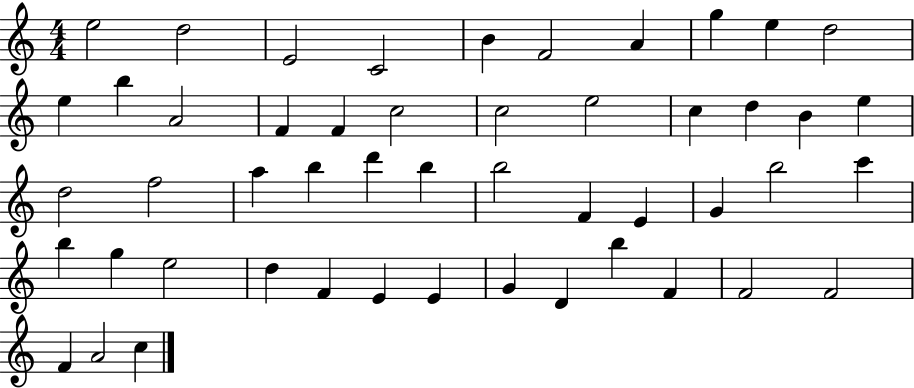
{
  \clef treble
  \numericTimeSignature
  \time 4/4
  \key c \major
  e''2 d''2 | e'2 c'2 | b'4 f'2 a'4 | g''4 e''4 d''2 | \break e''4 b''4 a'2 | f'4 f'4 c''2 | c''2 e''2 | c''4 d''4 b'4 e''4 | \break d''2 f''2 | a''4 b''4 d'''4 b''4 | b''2 f'4 e'4 | g'4 b''2 c'''4 | \break b''4 g''4 e''2 | d''4 f'4 e'4 e'4 | g'4 d'4 b''4 f'4 | f'2 f'2 | \break f'4 a'2 c''4 | \bar "|."
}